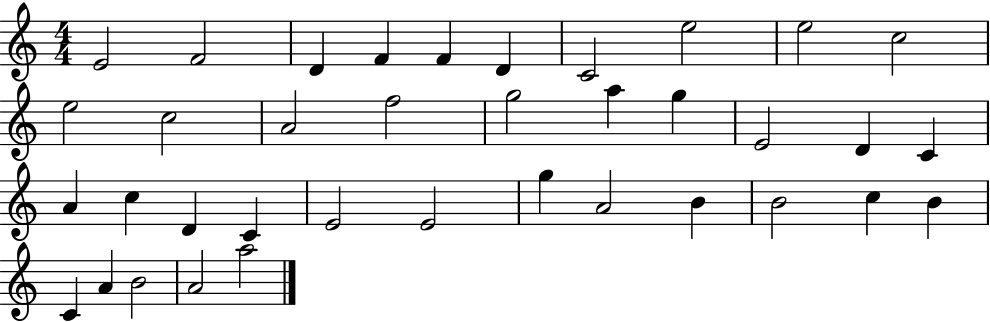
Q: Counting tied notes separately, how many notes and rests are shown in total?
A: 37